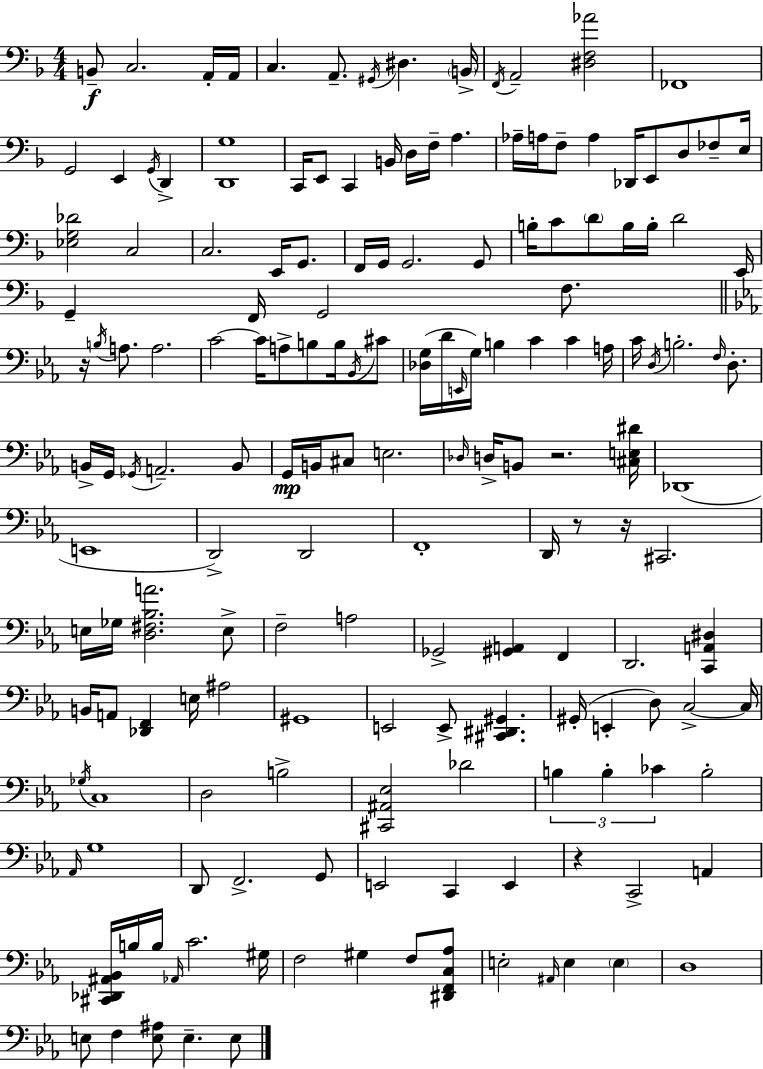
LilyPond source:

{
  \clef bass
  \numericTimeSignature
  \time 4/4
  \key d \minor
  b,8--\f c2. a,16-. a,16 | c4. a,8.-- \acciaccatura { gis,16 } dis4. \parenthesize b,16-> | \acciaccatura { f,16 } a,2-- <dis f aes'>2 | fes,1 | \break g,2 e,4 \acciaccatura { g,16 } d,4-> | <d, g>1 | c,16 e,8 c,4 b,16 d16 f16-- a4. | aes16-- a16 f8-- a4 des,16 e,8 d8 fes8-- e16 | \break <ees g des'>2 c2 | c2. e,16 g,8. | f,16 g,16 g,2. g,8 | b16-. c'8 \parenthesize d'8 b16 b16-. d'2 e,16 | \break g,4-- f,16 g,2 f8. | \bar "||" \break \key ees \major r16 \acciaccatura { b16 } a8. a2. | c'2~ c'16 a8-> b8 b16 \acciaccatura { bes,16 } cis'8 | <des g>16( d'16 \grace { e,16 } g16) b4 c'4 c'4 a16 | c'16 \acciaccatura { d16 } b2.-. \grace { f16 } d8.-. | \break b,16-> g,16 \acciaccatura { ges,16 } a,2.-- b,8 | g,16\mp b,16 cis8 e2. | \grace { des16 } d16-> b,8 r2. <cis e dis'>16 | des,1( | \break e,1 | d,2->) d,2 | f,1-. | d,16 r8 r16 cis,2. | \break e16 ges16 <d fis bes a'>2. e8-> | f2-- a2 | ges,2-> <gis, a,>4 f,4 | d,2. <c, a, dis>4 | \break b,16 a,8 <des, f,>4 e16 ais2 | gis,1 | e,2 e,8-> <cis, dis, gis,>4. | gis,16-.( e,4-. d8) c2->~ c16 | \break \acciaccatura { ges16 } c1 | d2 b2-> | <cis, ais, ees>2 des'2 | \tuplet 3/2 { b4 b4-. ces'4 } b2-. | \break \grace { aes,16 } g1 | d,8 f,2.-> g,8 | e,2 c,4 e,4 | r4 c,2-> a,4 | \break <cis, des, ais, bes,>16 b16 b16 \grace { aes,16 } c'2. gis16 | f2 gis4 f8 <dis, f, c aes>8 | e2-. \grace { ais,16 } e4 \parenthesize e4 | d1 | \break e8 f4 <e ais>8 e4.-- e8 | \bar "|."
}